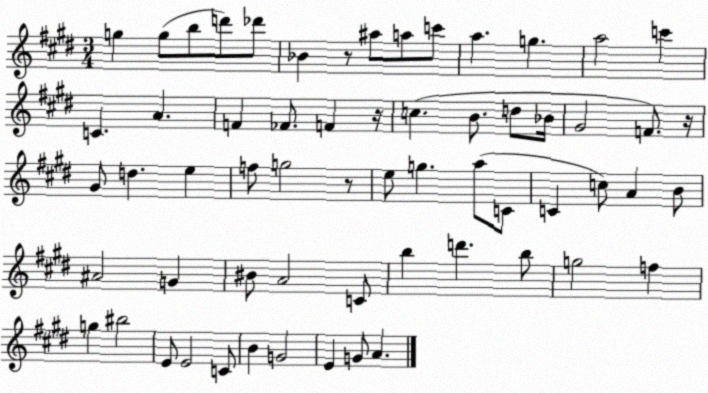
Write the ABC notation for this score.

X:1
T:
M:3/4
L:1/8
K:E
=g2 (=g b =d') _d' | _B2 z ^a =a =c' | a3 =g3 | a4 =c'2 |
=C3 A3 | =F2 _F3/2 =F2 z/2 | (=c3 B3/2 =d _B/2 | G4 =F3/2) z/2 |
G =d3 e2 | =f =g4 z | e =g3 (a =C | =C2 =c) A2 B |
^A4 =G2 | ^B A4 =C | b2 =d'3 b | =g4 =f2 |
=g2 ^b4 | E E4 =C | B2 =G4 | E2 =G A3 |]